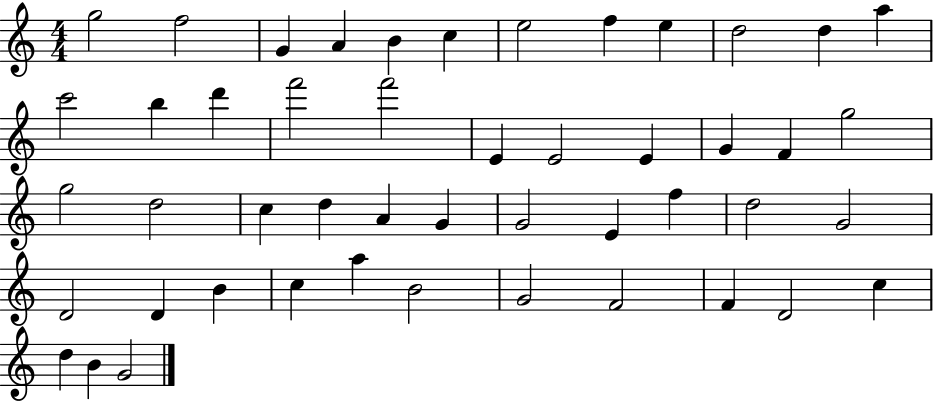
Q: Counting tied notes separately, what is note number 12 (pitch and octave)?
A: A5